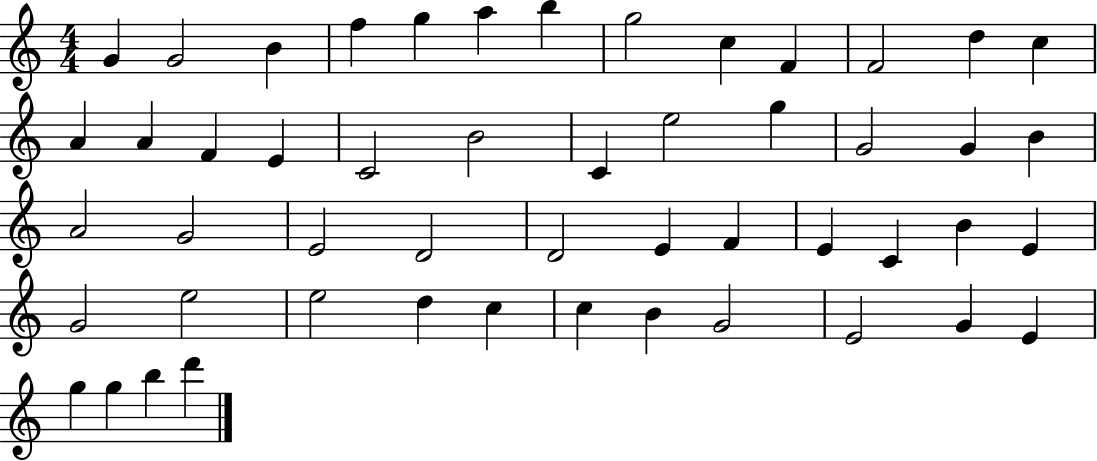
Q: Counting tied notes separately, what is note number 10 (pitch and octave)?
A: F4